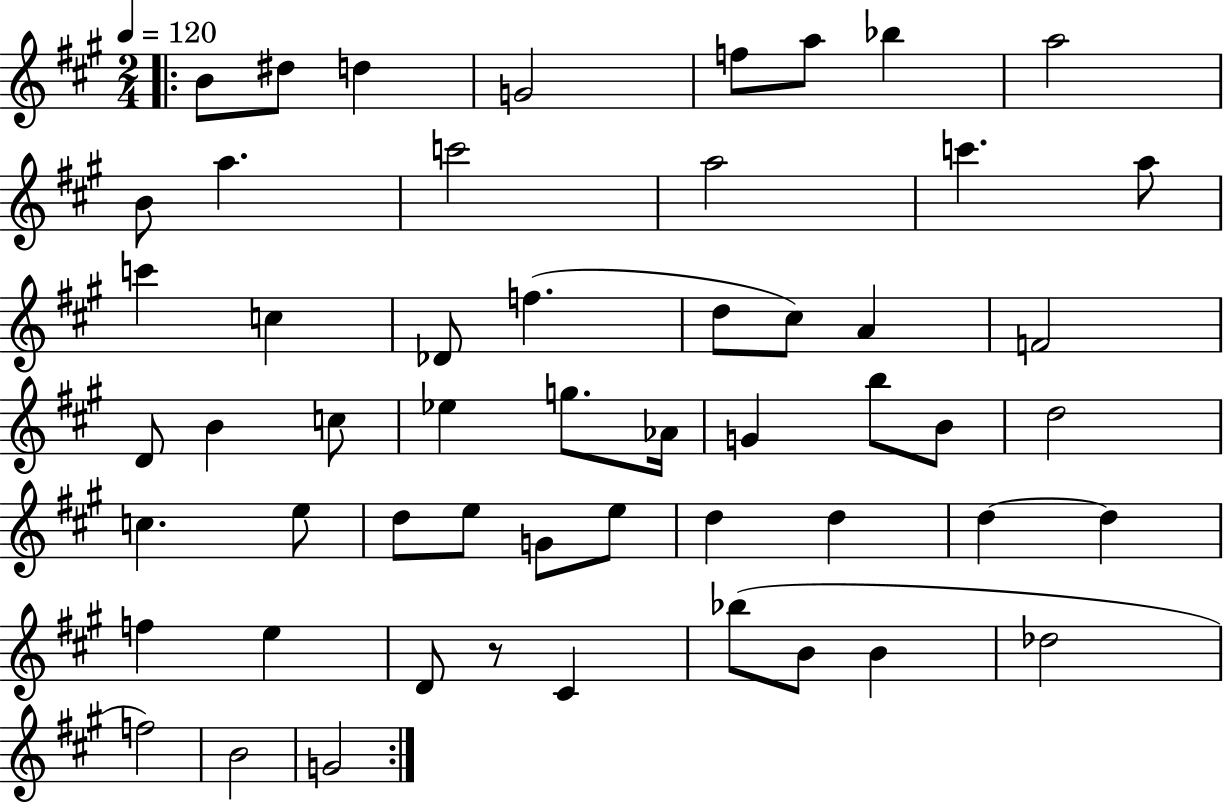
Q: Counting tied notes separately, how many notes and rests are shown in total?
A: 54